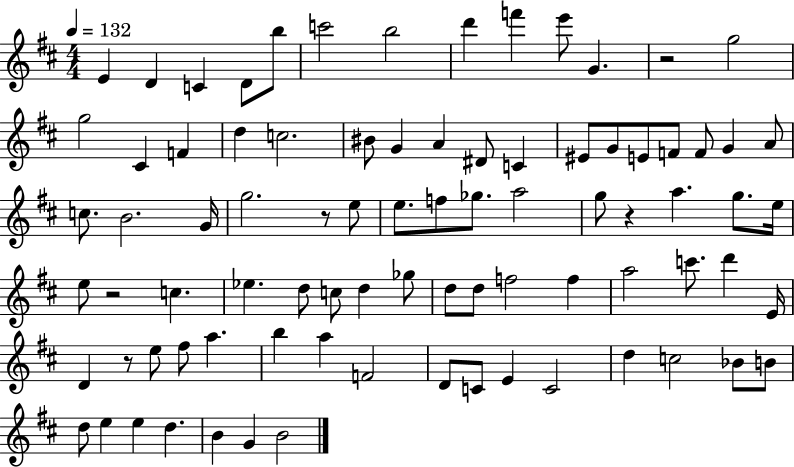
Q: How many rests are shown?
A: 5